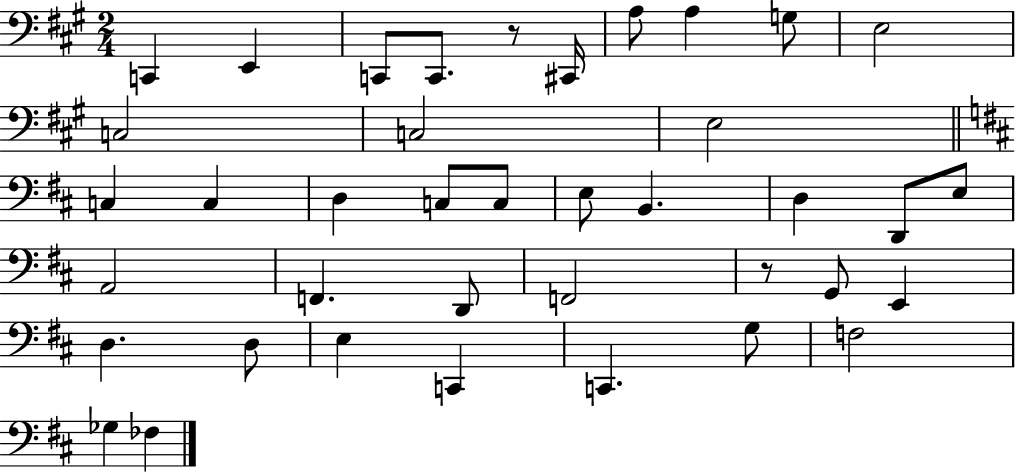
{
  \clef bass
  \numericTimeSignature
  \time 2/4
  \key a \major
  c,4 e,4 | c,8 c,8. r8 cis,16 | a8 a4 g8 | e2 | \break c2 | c2 | e2 | \bar "||" \break \key d \major c4 c4 | d4 c8 c8 | e8 b,4. | d4 d,8 e8 | \break a,2 | f,4. d,8 | f,2 | r8 g,8 e,4 | \break d4. d8 | e4 c,4 | c,4. g8 | f2 | \break ges4 fes4 | \bar "|."
}